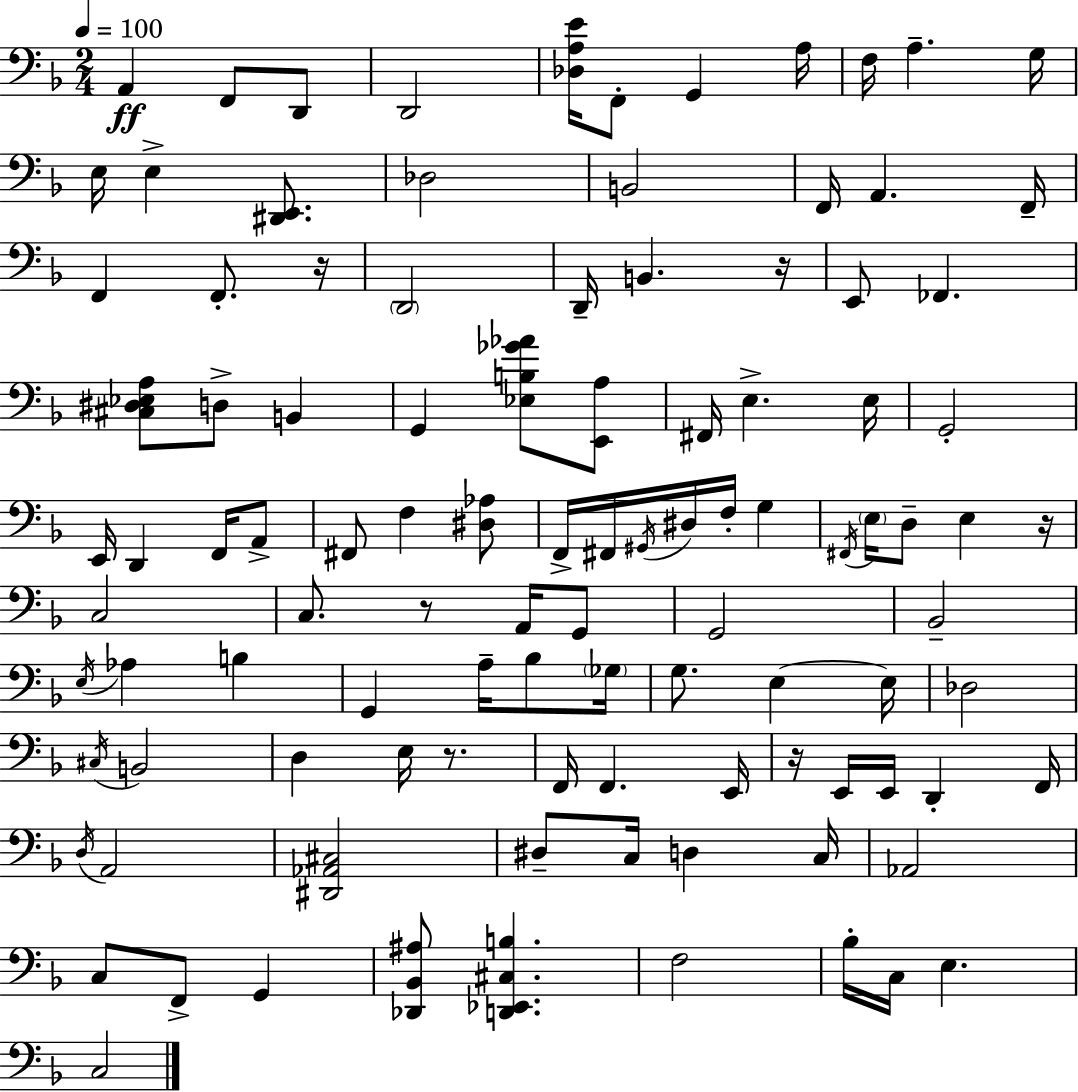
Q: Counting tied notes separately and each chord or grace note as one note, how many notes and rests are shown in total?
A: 105